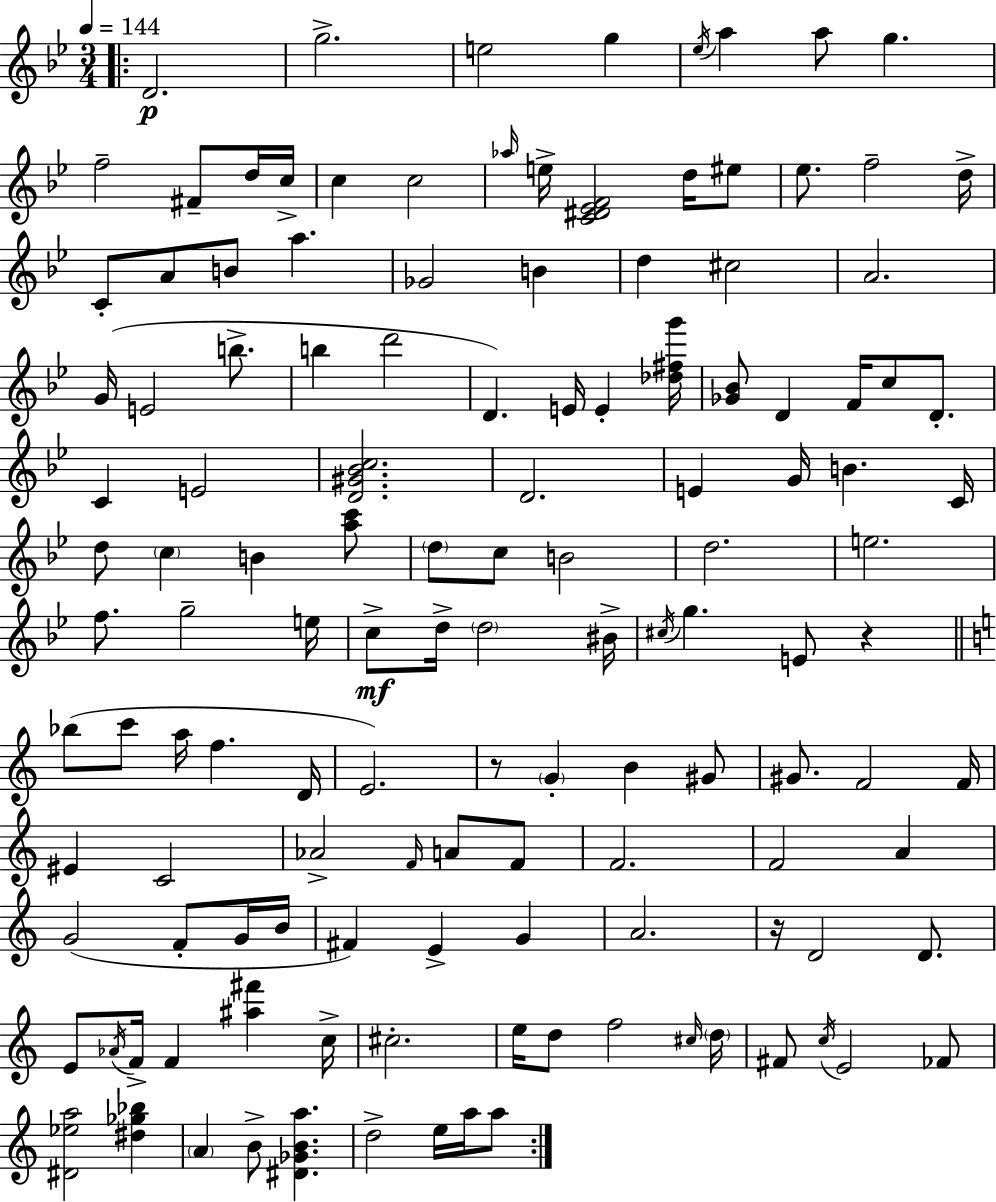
D4/h. G5/h. E5/h G5/q {Eb5/s} A5/q A5/e G5/q. F5/h F#4/e D5/s C5/s C5/q C5/h {Ab5/s} E5/s [C4,D#4,Eb4,F4]/h D5/s E#5/e Eb5/e. F5/h D5/s C4/e A4/e B4/e A5/q. Gb4/h B4/q D5/q C#5/h A4/h. G4/s E4/h B5/e. B5/q D6/h D4/q. E4/s E4/q [Db5,F#5,G6]/s [Gb4,Bb4]/e D4/q F4/s C5/e D4/e. C4/q E4/h [D4,G#4,Bb4,C5]/h. D4/h. E4/q G4/s B4/q. C4/s D5/e C5/q B4/q [A5,C6]/e D5/e C5/e B4/h D5/h. E5/h. F5/e. G5/h E5/s C5/e D5/s D5/h B#4/s {C#5/s} G5/q. E4/e R/q Bb5/e C6/e A5/s F5/q. D4/s E4/h. R/e G4/q B4/q G#4/e G#4/e. F4/h F4/s E#4/q C4/h Ab4/h {F4/s} A4/e F4/e F4/h. F4/h A4/q G4/h F4/e G4/s B4/s F#4/q E4/q G4/q A4/h. R/s D4/h D4/e. E4/e {Ab4/s} F4/s F4/q [A#5,F#6]/q C5/s C#5/h. E5/s D5/e F5/h {C#5/s} D5/s F#4/e {C5/s} E4/h Fb4/e [D#4,Eb5,A5]/h [D#5,Gb5,Bb5]/q A4/q B4/e [D#4,Gb4,B4,A5]/q. D5/h E5/s A5/s A5/e